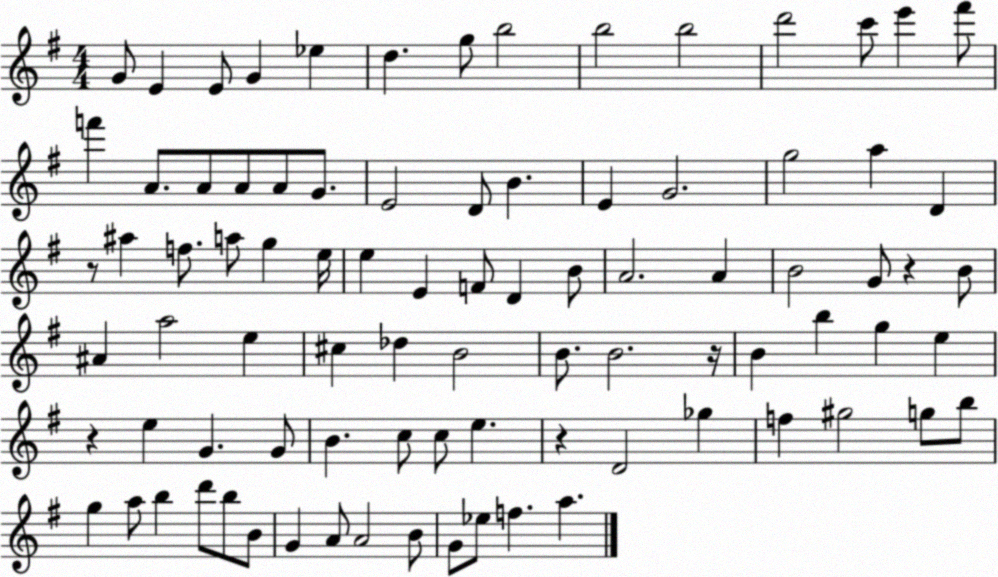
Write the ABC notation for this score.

X:1
T:
M:4/4
L:1/8
K:G
G E2 E G2 _e2 | d3 g b4 | b4 b4 | d'4 c' e'2 f' |
=f'2 A3/2 A A A G3/2 | E4 D B3 | E2 G6 | g4 a2 D2 |
z ^a2 =f3/2 =a g2 e/2 | e2 E2 =F D2 B | A6 A2 | B4 G z2 B |
^A2 =a4 e2 | ^c2 _d2 B4 | B3/2 B6 z/2 | B2 b2 g2 e2 |
z2 e2 G3 G | B3 c c e3 | z2 D4 _g2 | =f2 ^g4 =g b |
g2 a b2 d' b B | G2 A A4 B | G _e =f3 a3 |]